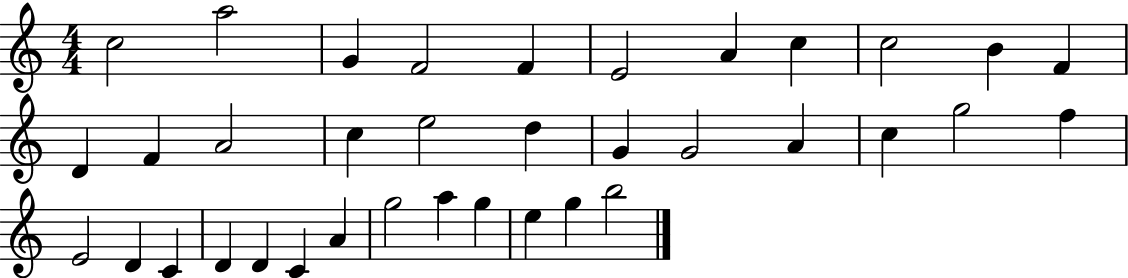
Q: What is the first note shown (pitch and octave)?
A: C5